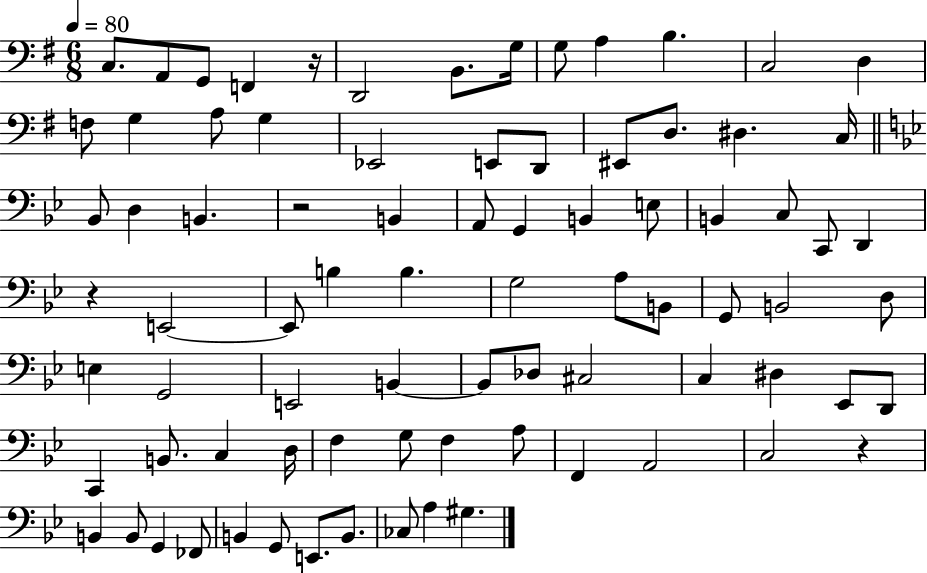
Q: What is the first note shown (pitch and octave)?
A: C3